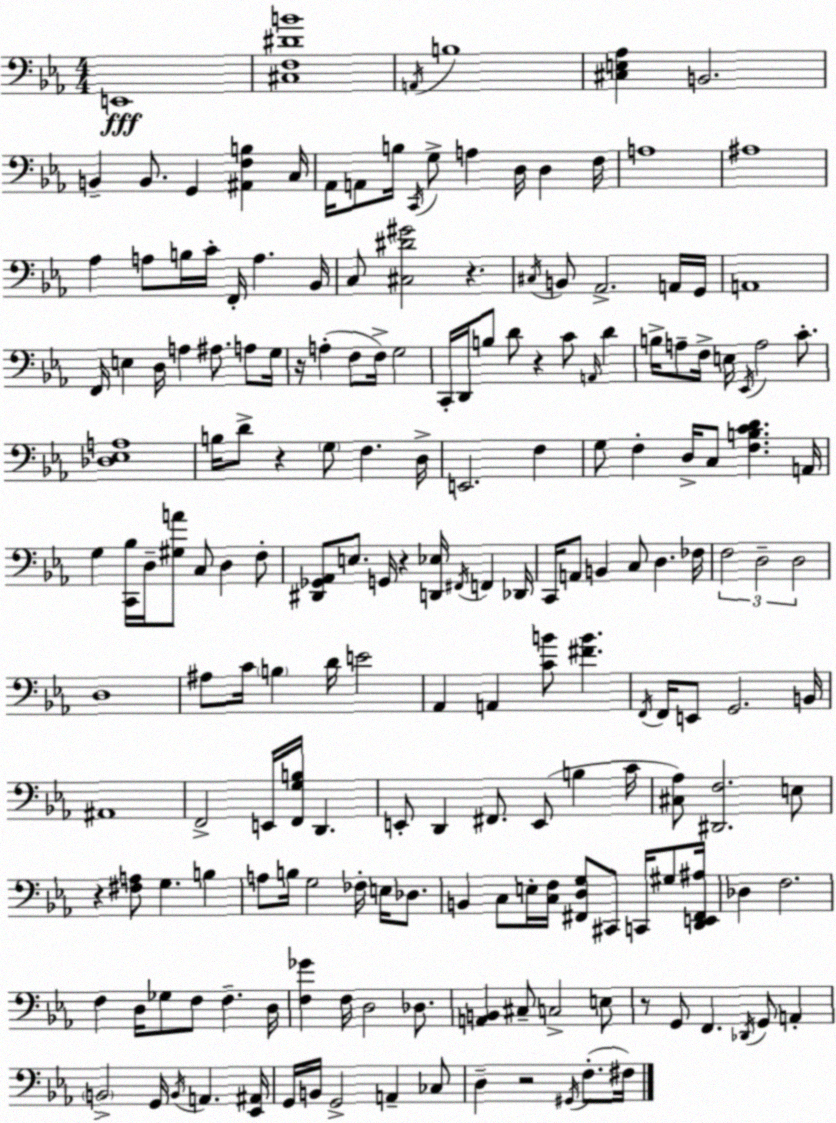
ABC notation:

X:1
T:
M:4/4
L:1/8
K:Cm clef=bass
!fff!=E,,8 | [^C,F,^D=B]8 | {/=A,,/2} =B,8 | [^C,=E,A,]2 =B,,6 |
!tenuto!=B,,2 =B,,3/2 G,,2 [^A,,F,=B,]2 C,/2 | A,,/2 =A,, =B,/2 {/C,,/2} !accent!G, =A,2 D,/2 D,2 F,/2 | =A,8 | ^A,8 |
A,2 =A, =B,/2 .C/2 .F,,/2 =A,3 _B,,/2 | C, [^C,^D^G]4 z3 | {/^C,/2} =B,, !accent!A,,6 =A,,/2 G,,/2 | =A,,8 |
F,,/2 =E,2 D,/2 =A,2 ^A,3/2 =A, G,/2 | z/2 (.=A,2 F, !accent!F,/2) G,4 | .C,,/2 D,,/2 =B, D z2 C {=A,,/2} D2 | !accent!=B,/2 !tenuto!=A, !accent!F,/2 =E,/2 {/_E,,/2} =A,4 .C3/2 |
[_D,E,=A,]8 | =B,/2 !accent!D z2 G, F,3 !accent!D,/2 | =E,,6 F,2 | G, .F,2 !accent!D,/2 C, [F,=B,CD]3 =A,,/2 |
G,2 [C,,B,]/2 !tenuto!D,/2 [^G,=A] C, D,2 .F, | [^D,,_G,,A,,] =E,3/2 =G,,/2 z2 [=D,,_E,]/2 {/^F,,/2} =F,,2 _D,,/2 | C,,/2 =A,, =B,,2 C, D,3 _F,/2 | (3F,4 !tenuto!D,4 D,4 |
D,8 | ^A, C/2 =B,2 D/2 =E4 | A,,2 =A,,2 [C=B] [^F=B]3 | {/F,,/2} F,,/2 =E,, G,,6 =B,,/2 |
^A,,8 | !accent!F,,4 =E,,/2 [F,,G,=B,]/2 D,,3 | .=E,, D,,2 ^F,,3/2 (=E,, =B,2 C/2 | [^C,A,]) [^D,,F,]6 =E, |
z2 [^F,=A,] G,3 =B,2 | =A, =B,/2 G,4 ._F,/2 =E,/2 _D,3/2 | =B,,2 C, .=E,/2 [C,F,]/2 [^F,,D,G,] ^C,, =C,,/2 ^G, [D,,=E,,^F,,^A,]/2 | _D,2 F,6 |
F,2 D,/2 _G, F, !tenuto!F,3 D,/2 | [F,_G]2 F,/2 D,4 _D,3/2 | [=A,,=B,,]2 !tenuto!^C, !accent!=C,4 =E, | z G,, F,,3 {/_D,,/2} G,, .=A,,2 |
!accent!=B,,4 G,,/2 {/=B,,/2} =A,,3 [E,,^A,,]/2 | G,,/2 =B,,/2 !accent!G,,4 !tenuto!=A,,2 _C, | !tenuto!D,2 z4 {/^G,,/2} (.F,3/2 ^F,/2) |]